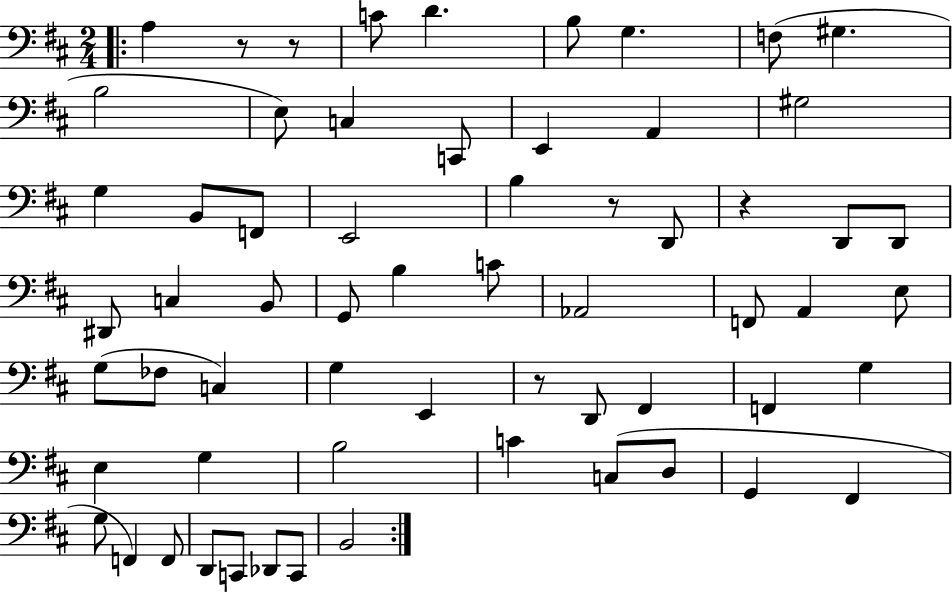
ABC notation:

X:1
T:
M:2/4
L:1/8
K:D clef=bass
|: A,2 z z | =C D3 | B, G,3 | (=F, ^G,3 |
B,4 | E,) =C,2 =C,, | E,,2 A,,2 | ^G,4 |
G,2 B,, =F,, | E,,4 | B,2 z D,, | z2 D,, D,, |
^D,, =C,2 B,, | G,, B,2 =C | _A,,4 | =F,, A,,2 E, |
(G, _F, =C,2) | G,2 E,,2 | z D,, F,,2 | =F,,2 G,2 |
E,2 G,2 | B,4 | =C2 (=C, D, | G,,2 F,,2 |
G, =F,,2) =F,, | D,, =C,, _D,, =C,, | B,,4 :|